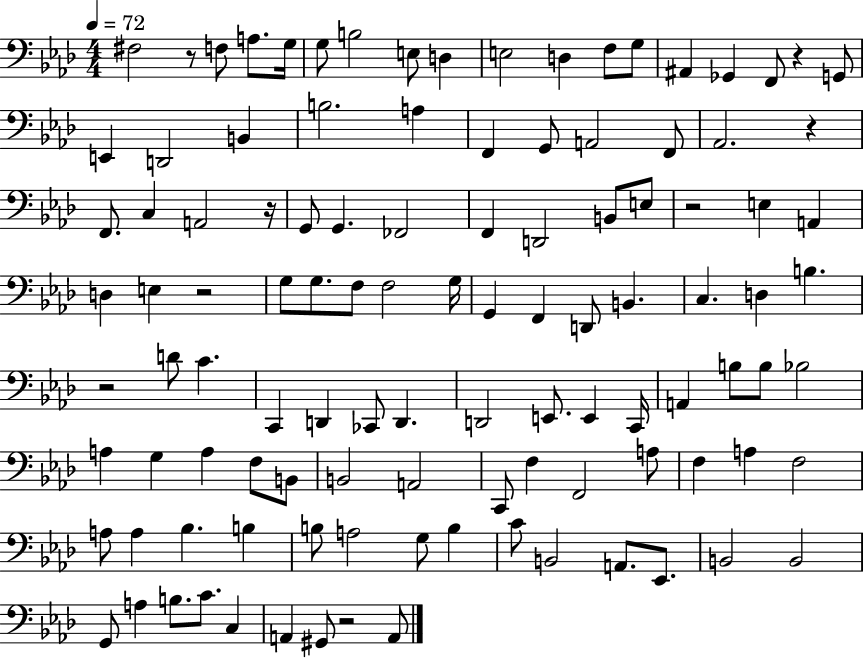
F#3/h R/e F3/e A3/e. G3/s G3/e B3/h E3/e D3/q E3/h D3/q F3/e G3/e A#2/q Gb2/q F2/e R/q G2/e E2/q D2/h B2/q B3/h. A3/q F2/q G2/e A2/h F2/e Ab2/h. R/q F2/e. C3/q A2/h R/s G2/e G2/q. Fb2/h F2/q D2/h B2/e E3/e R/h E3/q A2/q D3/q E3/q R/h G3/e G3/e. F3/e F3/h G3/s G2/q F2/q D2/e B2/q. C3/q. D3/q B3/q. R/h D4/e C4/q. C2/q D2/q Cb2/e D2/q. D2/h E2/e. E2/q C2/s A2/q B3/e B3/e Bb3/h A3/q G3/q A3/q F3/e B2/e B2/h A2/h C2/e F3/q F2/h A3/e F3/q A3/q F3/h A3/e A3/q Bb3/q. B3/q B3/e A3/h G3/e B3/q C4/e B2/h A2/e. Eb2/e. B2/h B2/h G2/e A3/q B3/e. C4/e. C3/q A2/q G#2/e R/h A2/e